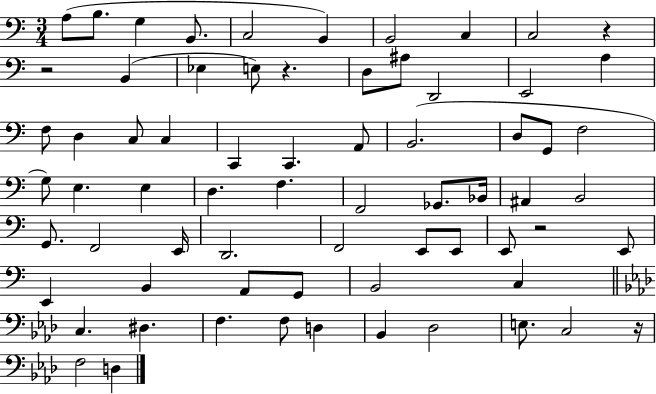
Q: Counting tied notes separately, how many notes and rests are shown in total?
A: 69